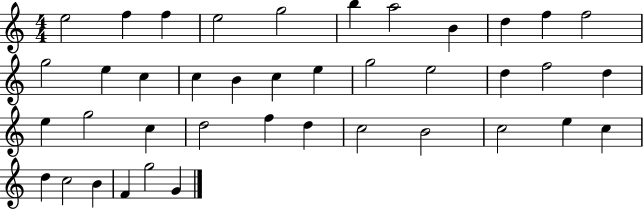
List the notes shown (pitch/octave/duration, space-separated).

E5/h F5/q F5/q E5/h G5/h B5/q A5/h B4/q D5/q F5/q F5/h G5/h E5/q C5/q C5/q B4/q C5/q E5/q G5/h E5/h D5/q F5/h D5/q E5/q G5/h C5/q D5/h F5/q D5/q C5/h B4/h C5/h E5/q C5/q D5/q C5/h B4/q F4/q G5/h G4/q